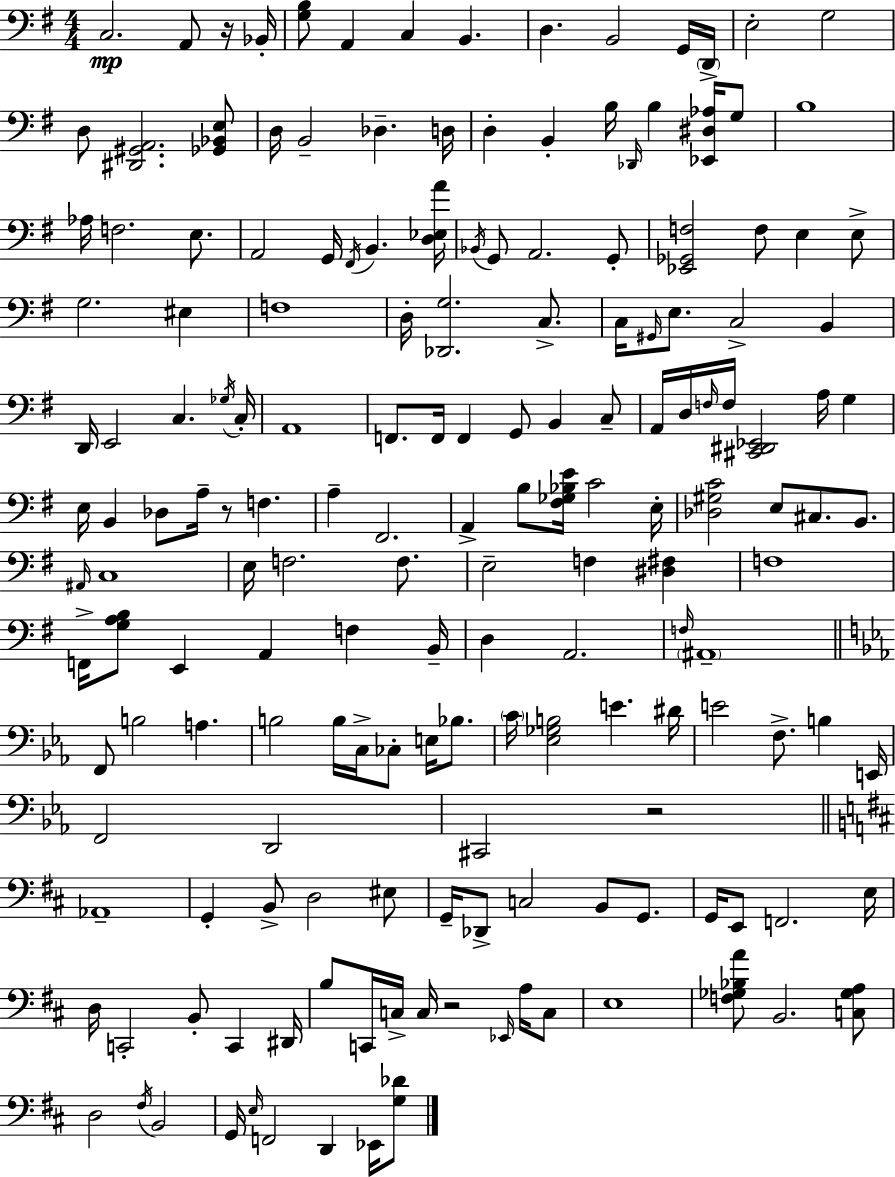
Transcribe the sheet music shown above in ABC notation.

X:1
T:
M:4/4
L:1/8
K:Em clef=bass
!mp!C,6 A,, z/2 ._B,,/2 | [G,B,] A,,2 C,2 B,,3 | D,3 B,,4 G,,/2 !accent!D,,/2 | .E,4 G,4 |
D, [^D,,^G,,A,,]6 [_G,,_B,,E,] | D,/2 !tenuto!B,,4 !tenuto!_D,3 =D,/2 | .D,2 .B,,2 B,/2 {_D,,/2} B,2 [_E,,^D,_A,]/2 G, | B,8 |
_A,/2 =F,6 E,3/2 | A,,4 G,,/2 {/F,,/2} B,,3 [D,_E,A]/2 | {/_B,,/2} G,, A,,6 .G,, | [_E,,_G,,=F,]4 =F, =E,2 !accent!=E, |
G,6 ^E,2 | =F,8 | .D,/2 [_D,,G,]6 !accent!C,3/2 | C,/2 {^G,,/2} E,3/2 !accent!C,4 B,,2 |
D,,/2 E,,4 C,3 {/_G,/2} .C,/2 | A,,8 | =F,,3/2 =F,,/2 =F,,2 G,, B,,2 !tenuto!C, | A,,/2 D,/2 {=F,/2} =F,/2 [^C,,^D,,_E,,]4 A,/2 G,2 |
E,/2 B,,2 _D, !tenuto!A,/2 z =F,3 | !tenuto!A,2 F,,6 | !accent!A,,2 B, [F,_G,_B,E]/2 C4 .E,/2 | [_D,^G,C]4 E, ^C,3/2 B,,3/2 |
{^A,,/2} C,8 | E,/2 =F,6 =F,3/2 | !tenuto!E,4 =F,2 [^D,^F,]2 | =F,8 |
!accent!=F,,/2 [G,A,B,] E,,2 A,,2 =F,2 !tenuto!B,,/2 | D,2 A,,6 | {=F,/2} !tenuto!^A,,8 ||
K:Eb clef=bass
F,, =B,4 =A,3 | =B,4 =B,/2 !accent!C,/2 ._C, =E,/2 _B,3/2 | C/2 [E,_G,=B,]4 =E3 ^D/2 | =E4 !accent!F,3/2 =B,2 =E,,/2 |
F,,4 D,,4 | ^C,,4 z4 ||
K:D clef=bass
!tenuto!_A,,8 | .G,,2 !accent!B,, D,4 ^E, | !tenuto!G,,/2 !accent!_D,, =C,4 B,, G,,3/2 | G,,/2 E,, =F,,6 E,/2 |
D,/2 .=C,,4 .B,, =C,,2 ^D,,/2 | B, =C,,/2 !accent!=C,/2 =C,/2 z4 {_E,,/2} A,/2 =C, | E,8 | [=F,_G,_B,A] =B,,6 [=C,_G,A,] |
D,4 {/F,/2} B,,4 | G,,/2 {E,/2} =F,,4 D,,2 _E,,/2 [G,_D] |]